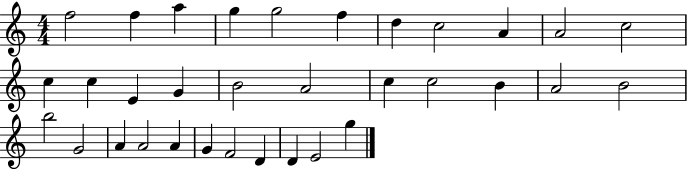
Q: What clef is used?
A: treble